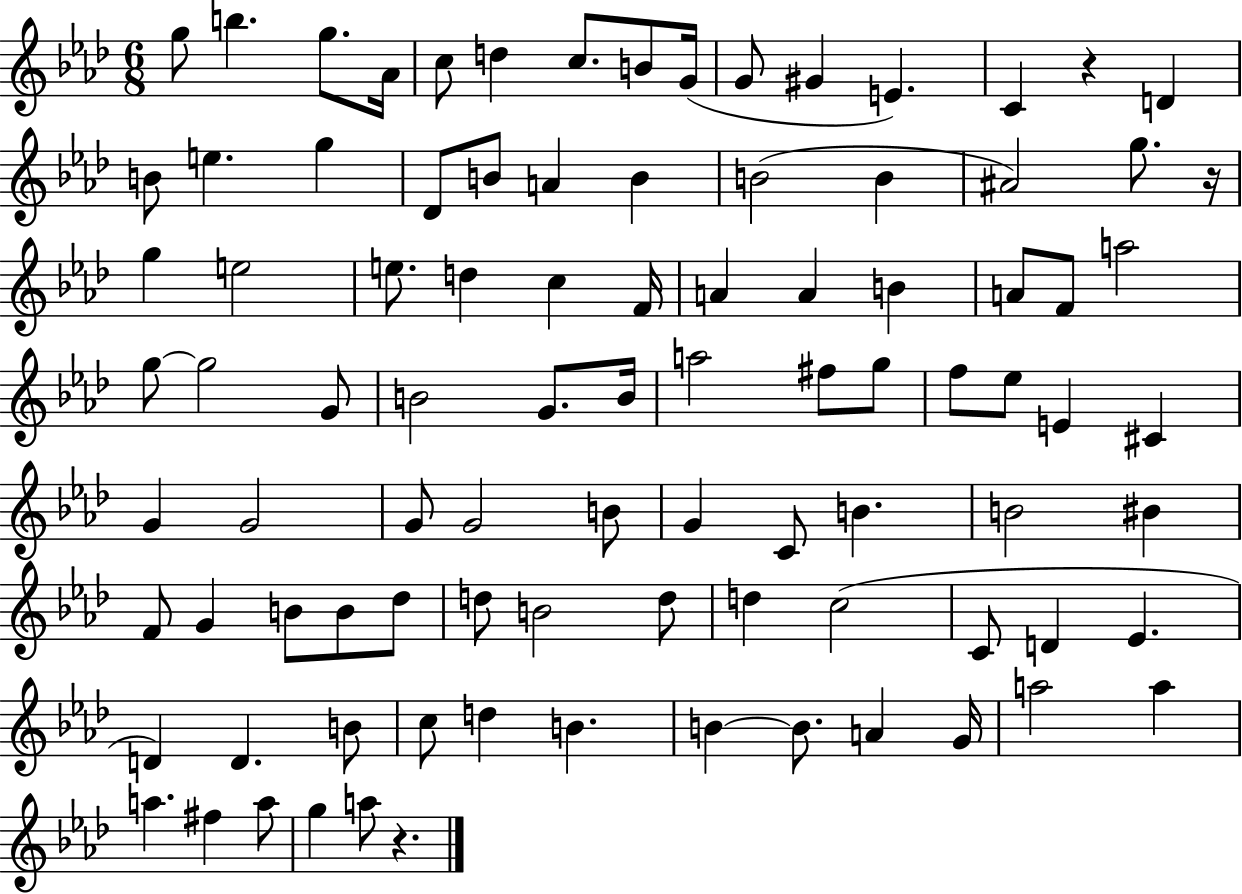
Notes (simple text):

G5/e B5/q. G5/e. Ab4/s C5/e D5/q C5/e. B4/e G4/s G4/e G#4/q E4/q. C4/q R/q D4/q B4/e E5/q. G5/q Db4/e B4/e A4/q B4/q B4/h B4/q A#4/h G5/e. R/s G5/q E5/h E5/e. D5/q C5/q F4/s A4/q A4/q B4/q A4/e F4/e A5/h G5/e G5/h G4/e B4/h G4/e. B4/s A5/h F#5/e G5/e F5/e Eb5/e E4/q C#4/q G4/q G4/h G4/e G4/h B4/e G4/q C4/e B4/q. B4/h B#4/q F4/e G4/q B4/e B4/e Db5/e D5/e B4/h D5/e D5/q C5/h C4/e D4/q Eb4/q. D4/q D4/q. B4/e C5/e D5/q B4/q. B4/q B4/e. A4/q G4/s A5/h A5/q A5/q. F#5/q A5/e G5/q A5/e R/q.